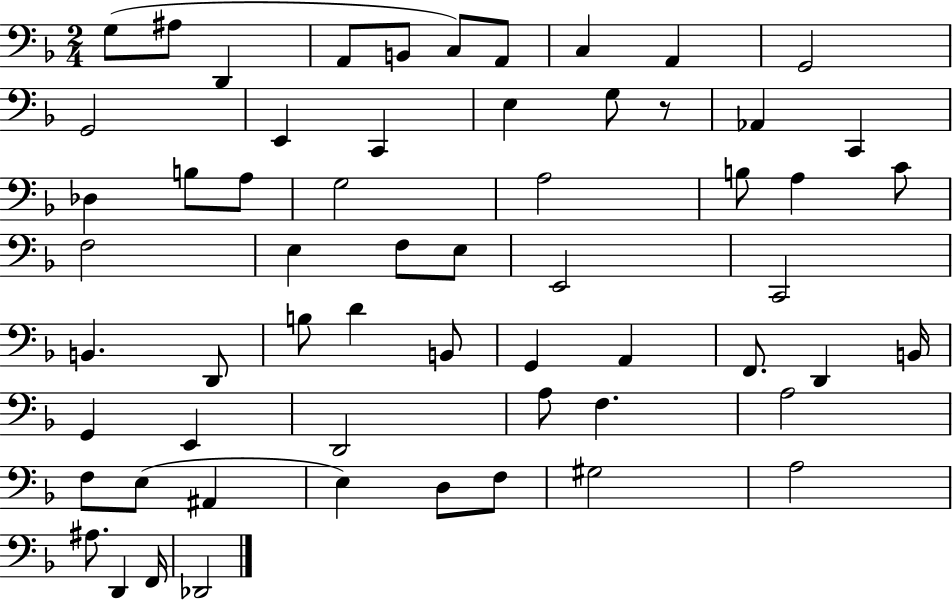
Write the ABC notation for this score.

X:1
T:
M:2/4
L:1/8
K:F clef=bass
(G, ^A, D,,2 | A,, =B,, C,) A,, | C,2 A,,2 | G,,4 |
G,,4 | E,,2 C,,2 | E,2 G, z | _A,,2 C,,2 |
_D,2 =B, A, | G,4 | A,4 | =B, A,2 C |
F,4 | E,2 F, E, | E,,4 | C,,4 |
=B,,3 D,, | =B, D2 =B,, | G,,2 A,,2 | F,,3/2 D,,2 =B,,/2 |
G,,2 E,,2 | D,,4 | A, F,3 | A,4 |
F, (E, ^A,,2 | E,2) D, F, | ^G,4 | A,4 |
^A,3/2 D,,2 F,,/2 | _D,,4 |]